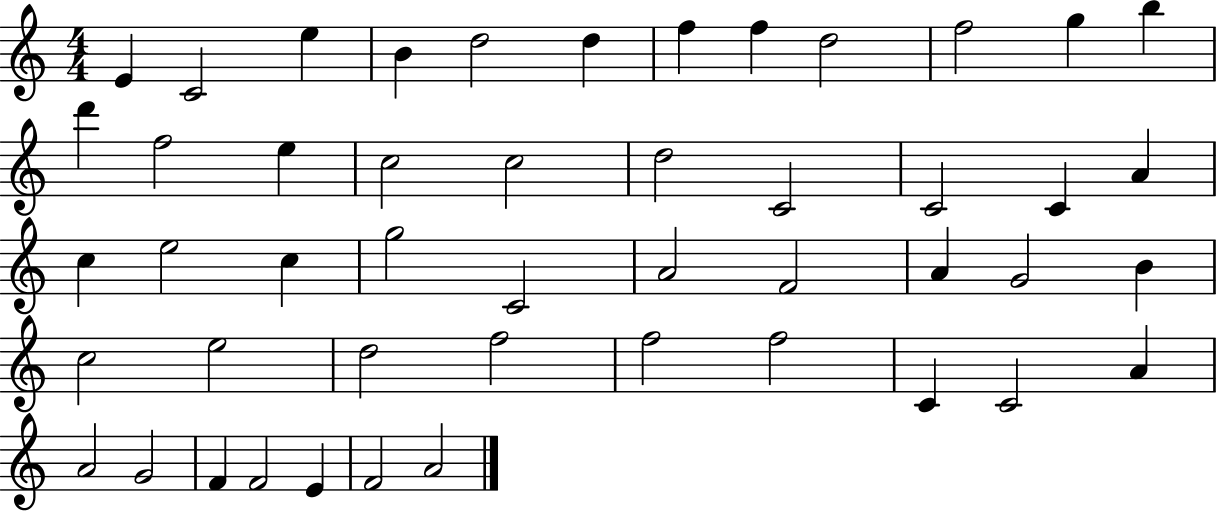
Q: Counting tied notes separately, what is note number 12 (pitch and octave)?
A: B5